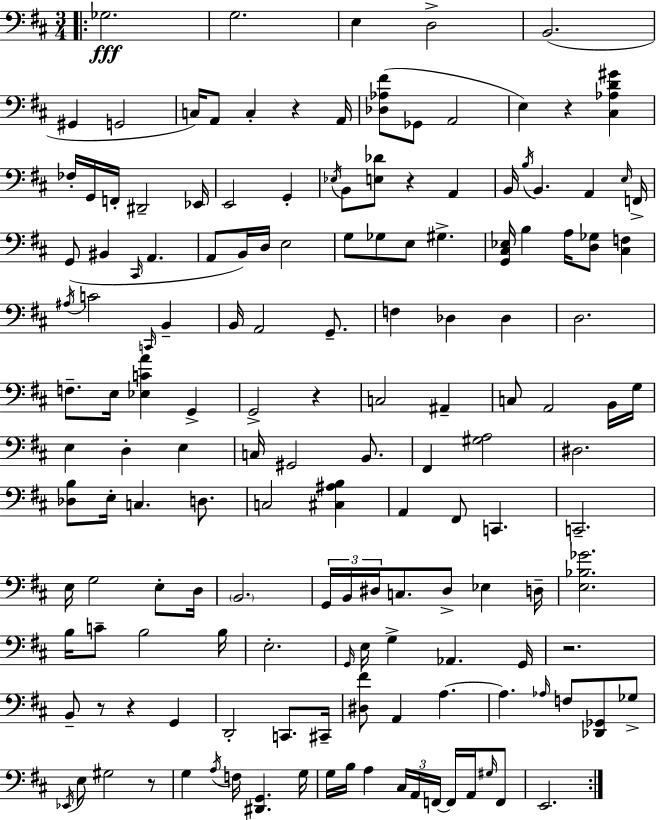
{
  \clef bass
  \numericTimeSignature
  \time 3/4
  \key d \major
  \repeat volta 2 { \bar ".|:" ges2.\fff | g2. | e4 d2-> | b,2.( | \break gis,4 g,2 | c16) a,8 c4-. r4 a,16 | <des aes fis'>8( ges,8 a,2 | e4) r4 <cis aes d' gis'>4 | \break fes16-. g,16 f,16-. dis,2-- ees,16 | e,2 g,4-. | \acciaccatura { ees16 } b,8 <e des'>8 r4 a,4 | b,16 \acciaccatura { b16 } b,4. a,4 \grace { e16 } f,16-> | \break g,8( bis,4 \grace { cis,16 } a,4. | a,8 b,16) d16 e2 | g8 ges8 e8 gis4.-> | <g, cis ees>16 b4 a16 <d ges>8 <cis f>4 | \break \acciaccatura { ais16 } c'2 \grace { c,16 } b,4-- | b,16 a,2 g,8.-- | f4 des4 des4 | d2. | \break f8.-- e16 <ees c' a'>4 g,4-> | g,2-> r4 | c2 ais,4-- | c8 a,2 b,16 g16 | \break e4 d4-. e4 | c16 gis,2 b,8. | fis,4 <gis a>2 | dis2. | \break <des b>8 e16-. c4. d8. | c2 <cis ais b>4 | a,4 fis,8 c,4. | c,2.-- | \break e16 g2 e8-. d16 | \parenthesize b,2. | \tuplet 3/2 { g,16 b,16 dis16 } c8. dis8-> ees4 d16-- | <e bes ges'>2. | \break b16 c'8-- b2 b16 | e2.-. | \grace { g,16 } e16 g4-> aes,4. g,16 | r2. | \break b,8-- r8 r4 g,4 | d,2-. c,8. cis,16-- | <dis fis'>8 a,4 a4.~ | a4. \grace { aes16 } f8 <des, ges,>8 ges8-> | \break \acciaccatura { ees,16 } e8 gis2 r8 | g4 \acciaccatura { a16 } f16 <dis, g,>4. g16 | g16 b16 a4 \tuplet 3/2 { cis16 a,16 f,16~ } f,16 a,16 \grace { gis16 } f,8 | e,2. | \break }
}